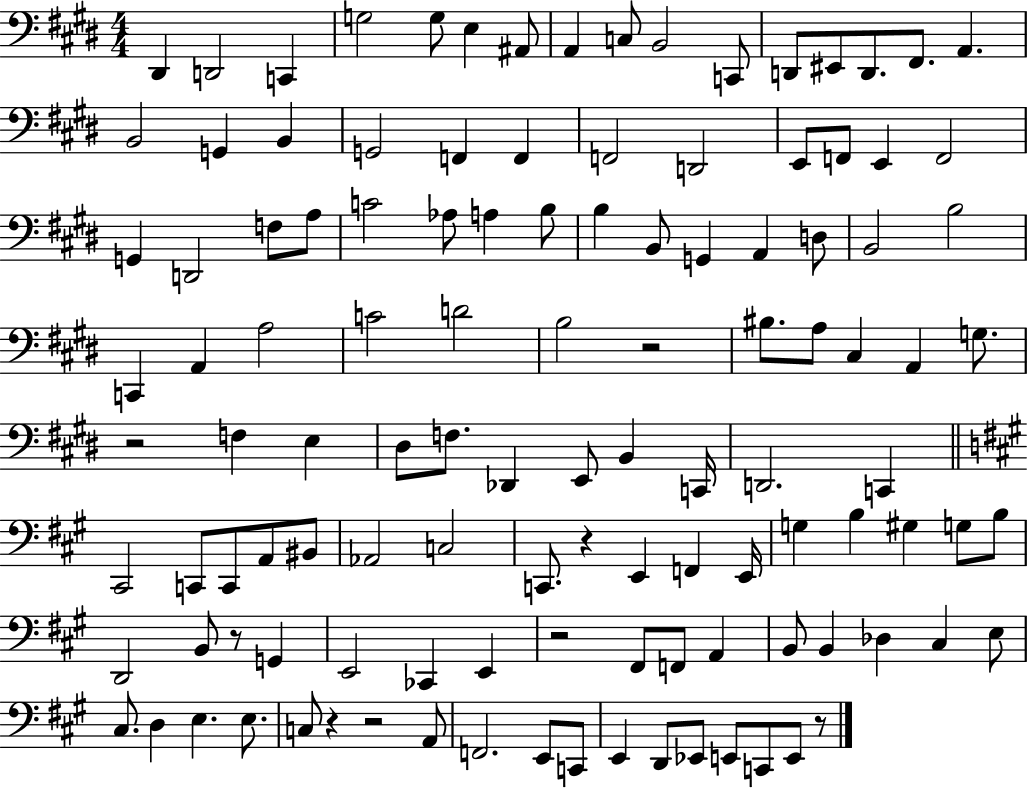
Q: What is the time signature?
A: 4/4